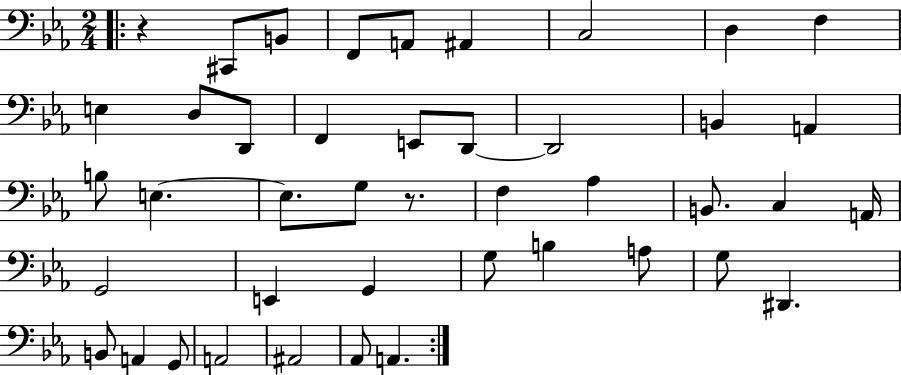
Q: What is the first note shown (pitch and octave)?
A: C#2